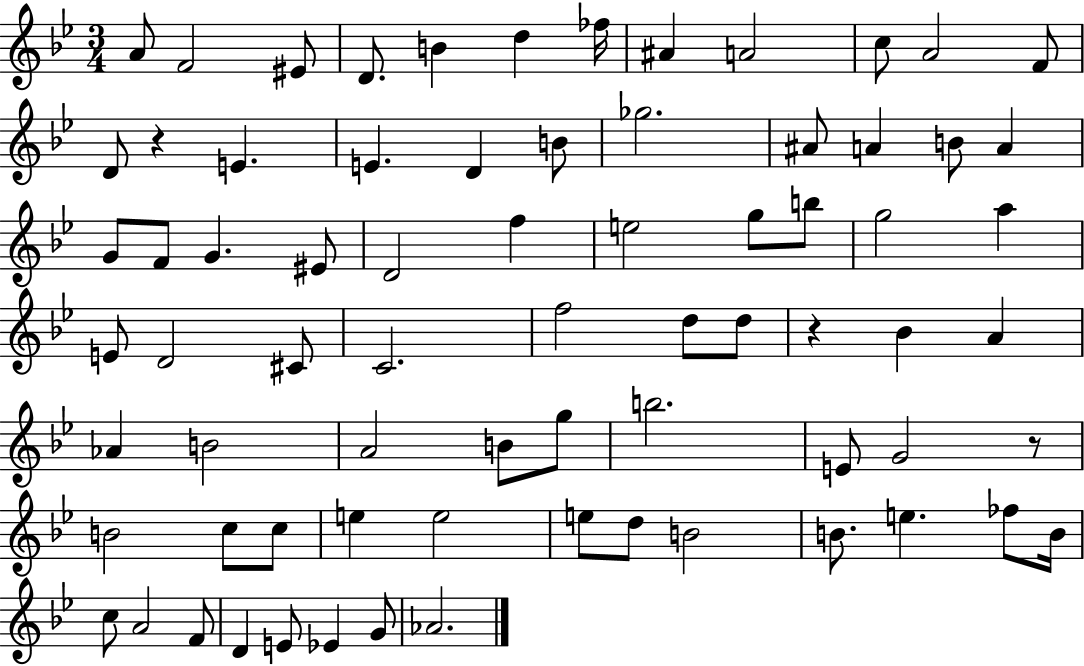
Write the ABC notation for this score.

X:1
T:
M:3/4
L:1/8
K:Bb
A F4 ^E | D3/2 =B2 d2 _f/2 | ^A2 =A4 | c A4 F |
D z2 =E3 | =E3 D2 =B | _g6 | ^A =A2 =B =A2 |
G F G3 ^E | D4 f2 | =e4 g =b | g4 a2 |
=E D4 ^C | C6 | f4 d d | z2 B2 A2 |
_A2 =B4 | A4 =B g | =b6 | =E G4 z |
=B4 c c | =e2 =e4 | =e d =B4 | =B3/2 =e3 _f =B/2 |
c A4 F | D2 =E _E2 G | _A6 |]